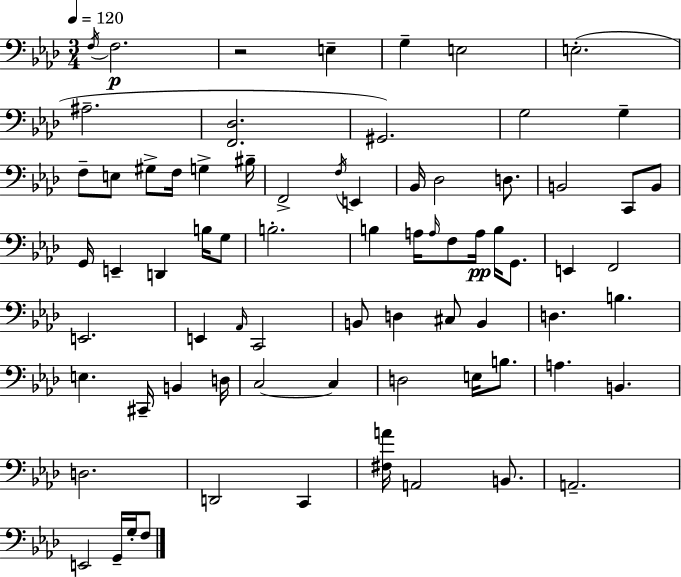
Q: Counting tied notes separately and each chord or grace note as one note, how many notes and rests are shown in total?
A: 74